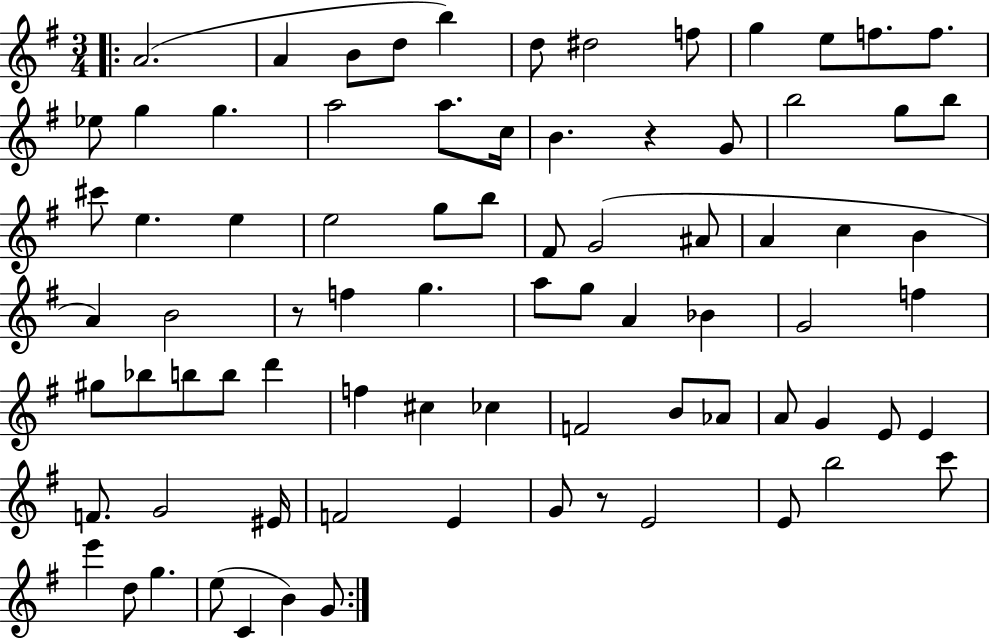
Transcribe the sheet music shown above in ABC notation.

X:1
T:
M:3/4
L:1/8
K:G
|: (A6 | A2 B d b2) | d ^d4 =f | g2 e =f3/2 =f3/2 |
_e g2 g3 | a4 a3/2 c/2 | B3 z2 G | b4 g b |
^c' e3 e2 | e4 g b | F (G4 ^A | A2 c2 B2 |
A2) B4 | z =f2 g3 | a g A2 _B2 | G4 =f2 |
^g _b =b =b d'2 | =f2 ^c2 _c2 | =F4 B _A | A G2 E E2 |
=F3/2 G4 ^E/2 | =F4 E2 | G z E4 | E b4 c' |
e'2 d g3 | (e C2 B2) G :|